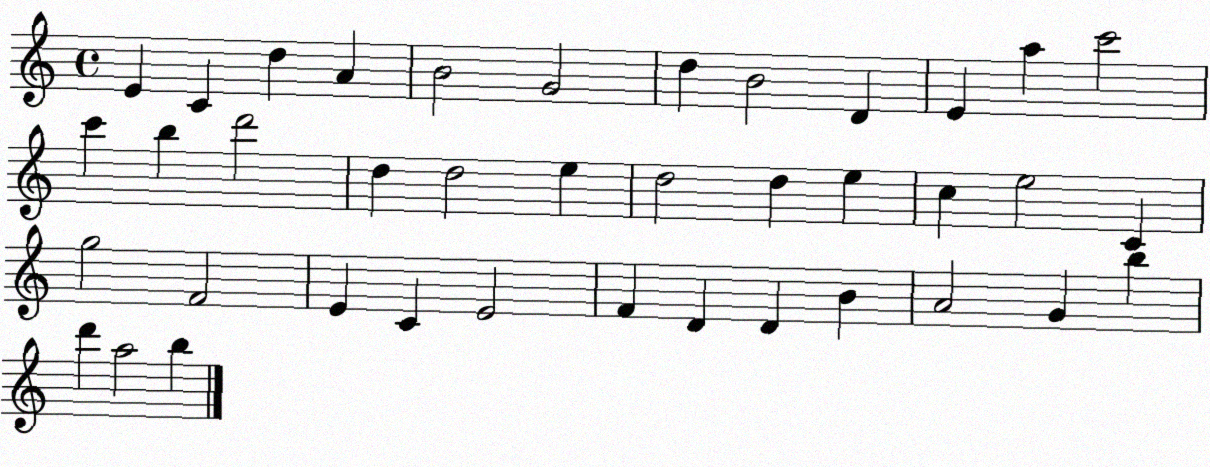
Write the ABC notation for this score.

X:1
T:
M:C
L:1/8
K:C
E2 C2 d2 A2 | B4 G4 | d2 B4 D2 | E2 a2 c'4 |
c'2 b2 d'4 | d2 d4 e2 | d4 d2 e2 | c2 e4 C2 |
g4 F4 | E2 C2 E4 | F2 D2 D2 B2 | A4 G2 b2 |
d'2 a4 b2 |]